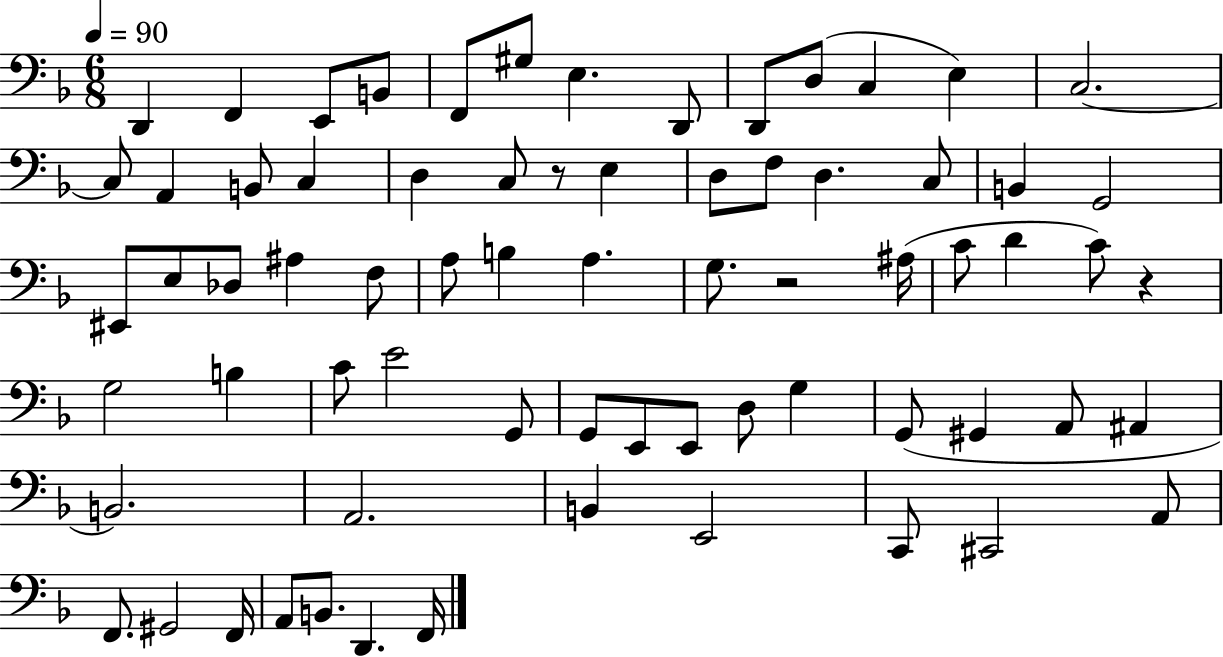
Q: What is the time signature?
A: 6/8